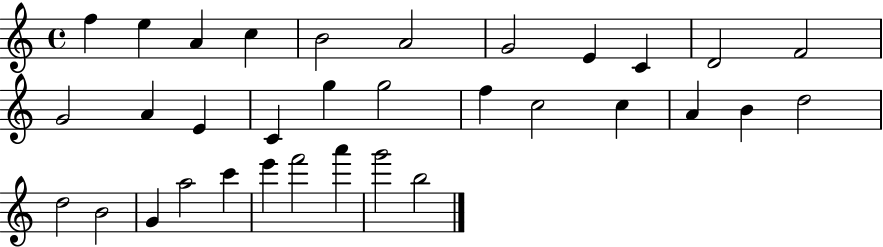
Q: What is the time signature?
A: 4/4